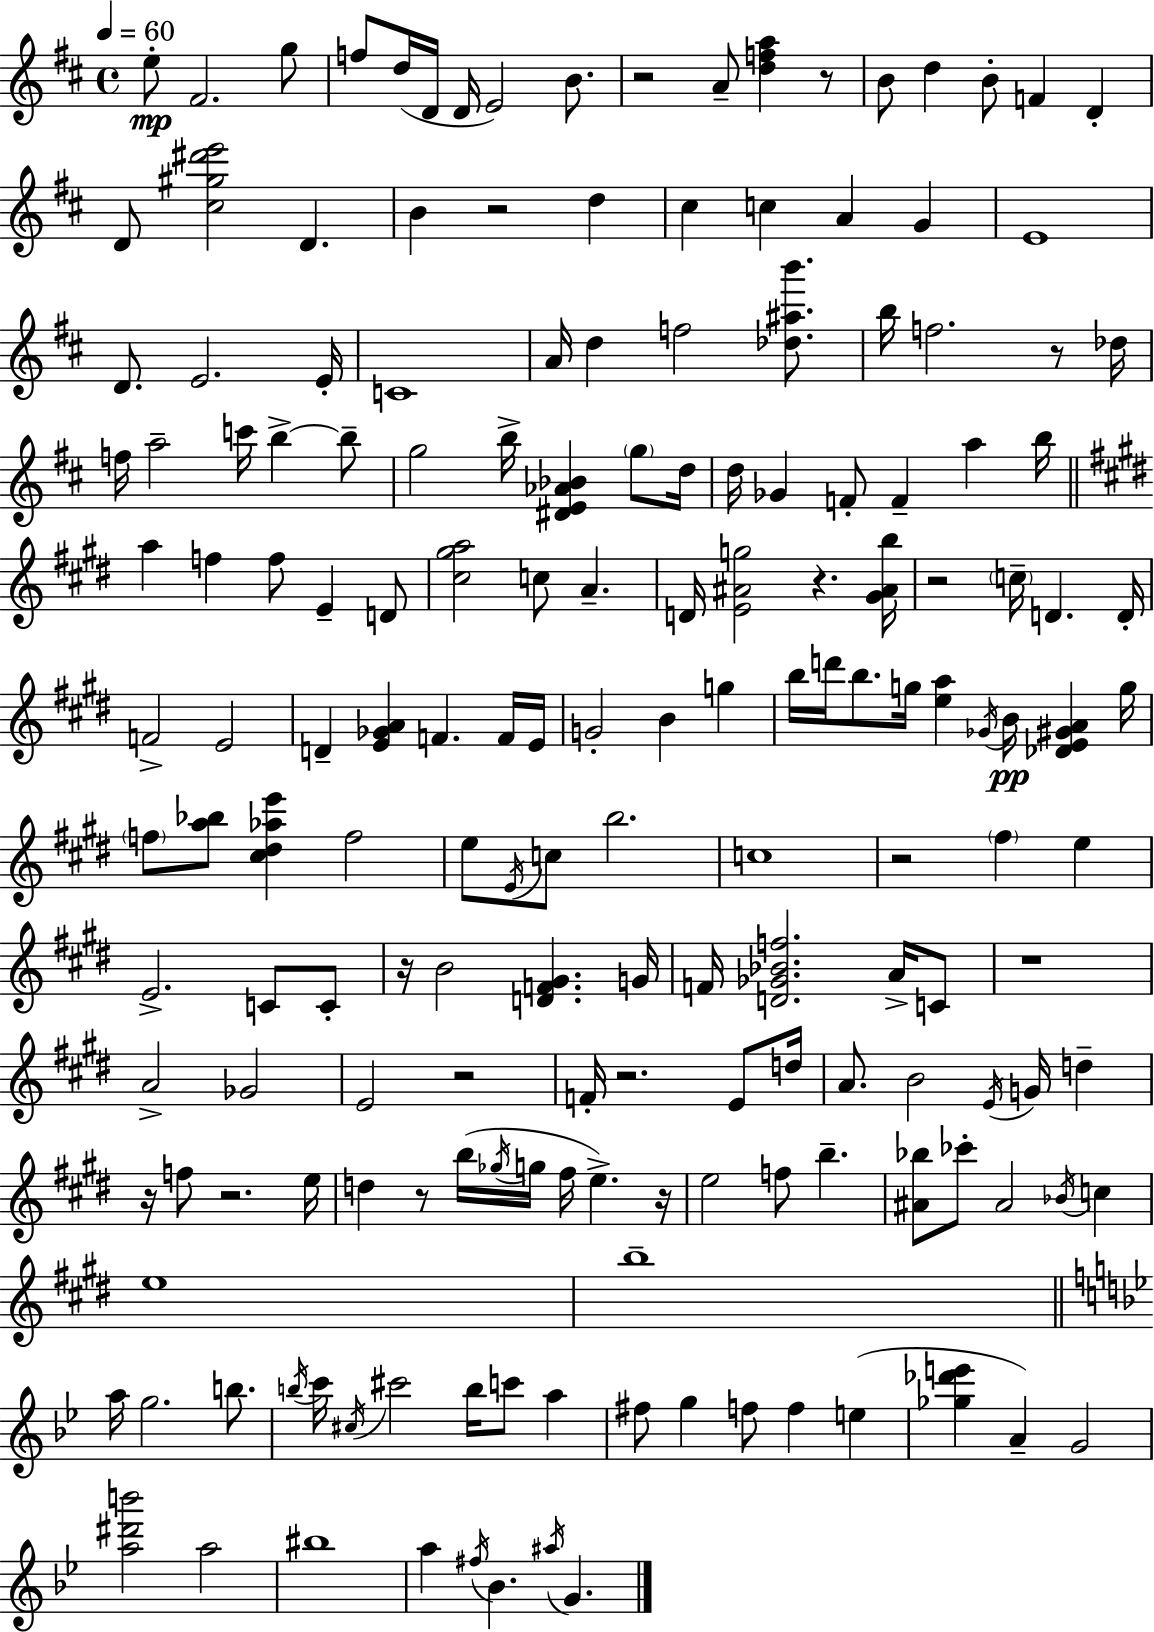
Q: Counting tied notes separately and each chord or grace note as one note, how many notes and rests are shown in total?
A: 177